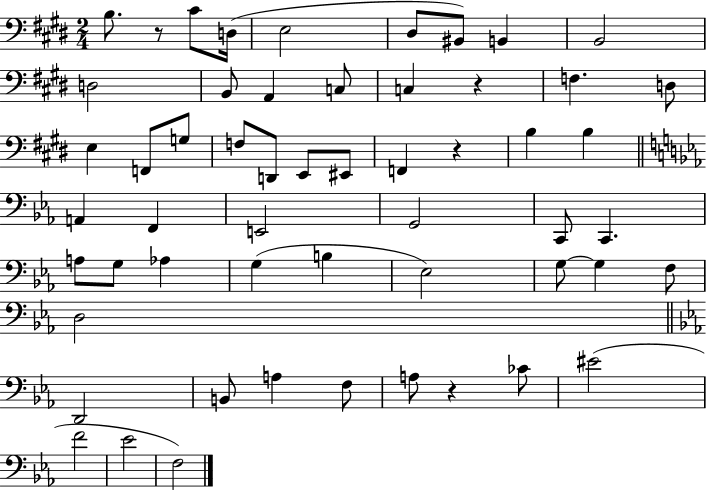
{
  \clef bass
  \numericTimeSignature
  \time 2/4
  \key e \major
  b8. r8 cis'8 d16( | e2 | dis8 bis,8) b,4 | b,2 | \break d2 | b,8 a,4 c8 | c4 r4 | f4. d8 | \break e4 f,8 g8 | f8 d,8 e,8 eis,8 | f,4 r4 | b4 b4 | \break \bar "||" \break \key ees \major a,4 f,4 | e,2 | g,2 | c,8 c,4. | \break a8 g8 aes4 | g4( b4 | ees2) | g8~ g4 f8 | \break d2 | \bar "||" \break \key ees \major d,2 | b,8 a4 f8 | a8 r4 ces'8 | eis'2( | \break f'2 | ees'2 | f2) | \bar "|."
}